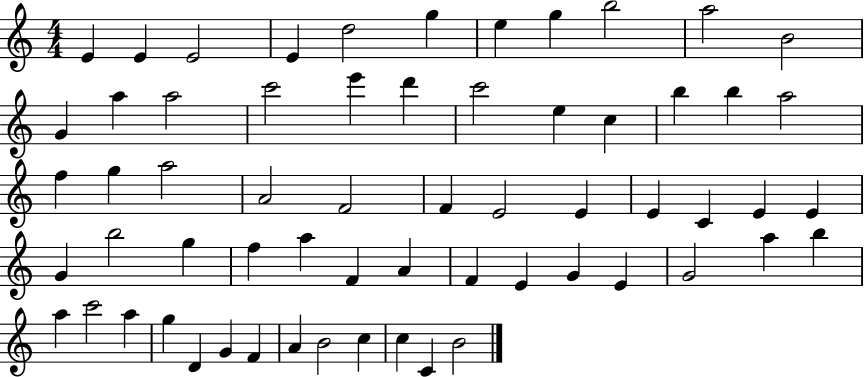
E4/q E4/q E4/h E4/q D5/h G5/q E5/q G5/q B5/h A5/h B4/h G4/q A5/q A5/h C6/h E6/q D6/q C6/h E5/q C5/q B5/q B5/q A5/h F5/q G5/q A5/h A4/h F4/h F4/q E4/h E4/q E4/q C4/q E4/q E4/q G4/q B5/h G5/q F5/q A5/q F4/q A4/q F4/q E4/q G4/q E4/q G4/h A5/q B5/q A5/q C6/h A5/q G5/q D4/q G4/q F4/q A4/q B4/h C5/q C5/q C4/q B4/h